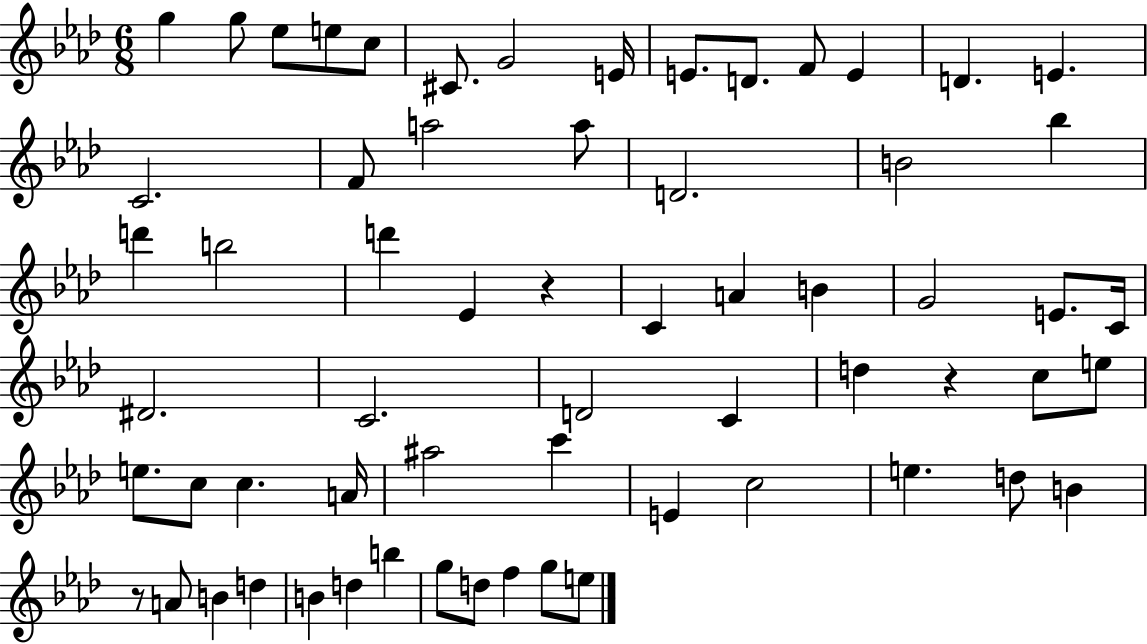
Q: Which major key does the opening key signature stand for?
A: Ab major